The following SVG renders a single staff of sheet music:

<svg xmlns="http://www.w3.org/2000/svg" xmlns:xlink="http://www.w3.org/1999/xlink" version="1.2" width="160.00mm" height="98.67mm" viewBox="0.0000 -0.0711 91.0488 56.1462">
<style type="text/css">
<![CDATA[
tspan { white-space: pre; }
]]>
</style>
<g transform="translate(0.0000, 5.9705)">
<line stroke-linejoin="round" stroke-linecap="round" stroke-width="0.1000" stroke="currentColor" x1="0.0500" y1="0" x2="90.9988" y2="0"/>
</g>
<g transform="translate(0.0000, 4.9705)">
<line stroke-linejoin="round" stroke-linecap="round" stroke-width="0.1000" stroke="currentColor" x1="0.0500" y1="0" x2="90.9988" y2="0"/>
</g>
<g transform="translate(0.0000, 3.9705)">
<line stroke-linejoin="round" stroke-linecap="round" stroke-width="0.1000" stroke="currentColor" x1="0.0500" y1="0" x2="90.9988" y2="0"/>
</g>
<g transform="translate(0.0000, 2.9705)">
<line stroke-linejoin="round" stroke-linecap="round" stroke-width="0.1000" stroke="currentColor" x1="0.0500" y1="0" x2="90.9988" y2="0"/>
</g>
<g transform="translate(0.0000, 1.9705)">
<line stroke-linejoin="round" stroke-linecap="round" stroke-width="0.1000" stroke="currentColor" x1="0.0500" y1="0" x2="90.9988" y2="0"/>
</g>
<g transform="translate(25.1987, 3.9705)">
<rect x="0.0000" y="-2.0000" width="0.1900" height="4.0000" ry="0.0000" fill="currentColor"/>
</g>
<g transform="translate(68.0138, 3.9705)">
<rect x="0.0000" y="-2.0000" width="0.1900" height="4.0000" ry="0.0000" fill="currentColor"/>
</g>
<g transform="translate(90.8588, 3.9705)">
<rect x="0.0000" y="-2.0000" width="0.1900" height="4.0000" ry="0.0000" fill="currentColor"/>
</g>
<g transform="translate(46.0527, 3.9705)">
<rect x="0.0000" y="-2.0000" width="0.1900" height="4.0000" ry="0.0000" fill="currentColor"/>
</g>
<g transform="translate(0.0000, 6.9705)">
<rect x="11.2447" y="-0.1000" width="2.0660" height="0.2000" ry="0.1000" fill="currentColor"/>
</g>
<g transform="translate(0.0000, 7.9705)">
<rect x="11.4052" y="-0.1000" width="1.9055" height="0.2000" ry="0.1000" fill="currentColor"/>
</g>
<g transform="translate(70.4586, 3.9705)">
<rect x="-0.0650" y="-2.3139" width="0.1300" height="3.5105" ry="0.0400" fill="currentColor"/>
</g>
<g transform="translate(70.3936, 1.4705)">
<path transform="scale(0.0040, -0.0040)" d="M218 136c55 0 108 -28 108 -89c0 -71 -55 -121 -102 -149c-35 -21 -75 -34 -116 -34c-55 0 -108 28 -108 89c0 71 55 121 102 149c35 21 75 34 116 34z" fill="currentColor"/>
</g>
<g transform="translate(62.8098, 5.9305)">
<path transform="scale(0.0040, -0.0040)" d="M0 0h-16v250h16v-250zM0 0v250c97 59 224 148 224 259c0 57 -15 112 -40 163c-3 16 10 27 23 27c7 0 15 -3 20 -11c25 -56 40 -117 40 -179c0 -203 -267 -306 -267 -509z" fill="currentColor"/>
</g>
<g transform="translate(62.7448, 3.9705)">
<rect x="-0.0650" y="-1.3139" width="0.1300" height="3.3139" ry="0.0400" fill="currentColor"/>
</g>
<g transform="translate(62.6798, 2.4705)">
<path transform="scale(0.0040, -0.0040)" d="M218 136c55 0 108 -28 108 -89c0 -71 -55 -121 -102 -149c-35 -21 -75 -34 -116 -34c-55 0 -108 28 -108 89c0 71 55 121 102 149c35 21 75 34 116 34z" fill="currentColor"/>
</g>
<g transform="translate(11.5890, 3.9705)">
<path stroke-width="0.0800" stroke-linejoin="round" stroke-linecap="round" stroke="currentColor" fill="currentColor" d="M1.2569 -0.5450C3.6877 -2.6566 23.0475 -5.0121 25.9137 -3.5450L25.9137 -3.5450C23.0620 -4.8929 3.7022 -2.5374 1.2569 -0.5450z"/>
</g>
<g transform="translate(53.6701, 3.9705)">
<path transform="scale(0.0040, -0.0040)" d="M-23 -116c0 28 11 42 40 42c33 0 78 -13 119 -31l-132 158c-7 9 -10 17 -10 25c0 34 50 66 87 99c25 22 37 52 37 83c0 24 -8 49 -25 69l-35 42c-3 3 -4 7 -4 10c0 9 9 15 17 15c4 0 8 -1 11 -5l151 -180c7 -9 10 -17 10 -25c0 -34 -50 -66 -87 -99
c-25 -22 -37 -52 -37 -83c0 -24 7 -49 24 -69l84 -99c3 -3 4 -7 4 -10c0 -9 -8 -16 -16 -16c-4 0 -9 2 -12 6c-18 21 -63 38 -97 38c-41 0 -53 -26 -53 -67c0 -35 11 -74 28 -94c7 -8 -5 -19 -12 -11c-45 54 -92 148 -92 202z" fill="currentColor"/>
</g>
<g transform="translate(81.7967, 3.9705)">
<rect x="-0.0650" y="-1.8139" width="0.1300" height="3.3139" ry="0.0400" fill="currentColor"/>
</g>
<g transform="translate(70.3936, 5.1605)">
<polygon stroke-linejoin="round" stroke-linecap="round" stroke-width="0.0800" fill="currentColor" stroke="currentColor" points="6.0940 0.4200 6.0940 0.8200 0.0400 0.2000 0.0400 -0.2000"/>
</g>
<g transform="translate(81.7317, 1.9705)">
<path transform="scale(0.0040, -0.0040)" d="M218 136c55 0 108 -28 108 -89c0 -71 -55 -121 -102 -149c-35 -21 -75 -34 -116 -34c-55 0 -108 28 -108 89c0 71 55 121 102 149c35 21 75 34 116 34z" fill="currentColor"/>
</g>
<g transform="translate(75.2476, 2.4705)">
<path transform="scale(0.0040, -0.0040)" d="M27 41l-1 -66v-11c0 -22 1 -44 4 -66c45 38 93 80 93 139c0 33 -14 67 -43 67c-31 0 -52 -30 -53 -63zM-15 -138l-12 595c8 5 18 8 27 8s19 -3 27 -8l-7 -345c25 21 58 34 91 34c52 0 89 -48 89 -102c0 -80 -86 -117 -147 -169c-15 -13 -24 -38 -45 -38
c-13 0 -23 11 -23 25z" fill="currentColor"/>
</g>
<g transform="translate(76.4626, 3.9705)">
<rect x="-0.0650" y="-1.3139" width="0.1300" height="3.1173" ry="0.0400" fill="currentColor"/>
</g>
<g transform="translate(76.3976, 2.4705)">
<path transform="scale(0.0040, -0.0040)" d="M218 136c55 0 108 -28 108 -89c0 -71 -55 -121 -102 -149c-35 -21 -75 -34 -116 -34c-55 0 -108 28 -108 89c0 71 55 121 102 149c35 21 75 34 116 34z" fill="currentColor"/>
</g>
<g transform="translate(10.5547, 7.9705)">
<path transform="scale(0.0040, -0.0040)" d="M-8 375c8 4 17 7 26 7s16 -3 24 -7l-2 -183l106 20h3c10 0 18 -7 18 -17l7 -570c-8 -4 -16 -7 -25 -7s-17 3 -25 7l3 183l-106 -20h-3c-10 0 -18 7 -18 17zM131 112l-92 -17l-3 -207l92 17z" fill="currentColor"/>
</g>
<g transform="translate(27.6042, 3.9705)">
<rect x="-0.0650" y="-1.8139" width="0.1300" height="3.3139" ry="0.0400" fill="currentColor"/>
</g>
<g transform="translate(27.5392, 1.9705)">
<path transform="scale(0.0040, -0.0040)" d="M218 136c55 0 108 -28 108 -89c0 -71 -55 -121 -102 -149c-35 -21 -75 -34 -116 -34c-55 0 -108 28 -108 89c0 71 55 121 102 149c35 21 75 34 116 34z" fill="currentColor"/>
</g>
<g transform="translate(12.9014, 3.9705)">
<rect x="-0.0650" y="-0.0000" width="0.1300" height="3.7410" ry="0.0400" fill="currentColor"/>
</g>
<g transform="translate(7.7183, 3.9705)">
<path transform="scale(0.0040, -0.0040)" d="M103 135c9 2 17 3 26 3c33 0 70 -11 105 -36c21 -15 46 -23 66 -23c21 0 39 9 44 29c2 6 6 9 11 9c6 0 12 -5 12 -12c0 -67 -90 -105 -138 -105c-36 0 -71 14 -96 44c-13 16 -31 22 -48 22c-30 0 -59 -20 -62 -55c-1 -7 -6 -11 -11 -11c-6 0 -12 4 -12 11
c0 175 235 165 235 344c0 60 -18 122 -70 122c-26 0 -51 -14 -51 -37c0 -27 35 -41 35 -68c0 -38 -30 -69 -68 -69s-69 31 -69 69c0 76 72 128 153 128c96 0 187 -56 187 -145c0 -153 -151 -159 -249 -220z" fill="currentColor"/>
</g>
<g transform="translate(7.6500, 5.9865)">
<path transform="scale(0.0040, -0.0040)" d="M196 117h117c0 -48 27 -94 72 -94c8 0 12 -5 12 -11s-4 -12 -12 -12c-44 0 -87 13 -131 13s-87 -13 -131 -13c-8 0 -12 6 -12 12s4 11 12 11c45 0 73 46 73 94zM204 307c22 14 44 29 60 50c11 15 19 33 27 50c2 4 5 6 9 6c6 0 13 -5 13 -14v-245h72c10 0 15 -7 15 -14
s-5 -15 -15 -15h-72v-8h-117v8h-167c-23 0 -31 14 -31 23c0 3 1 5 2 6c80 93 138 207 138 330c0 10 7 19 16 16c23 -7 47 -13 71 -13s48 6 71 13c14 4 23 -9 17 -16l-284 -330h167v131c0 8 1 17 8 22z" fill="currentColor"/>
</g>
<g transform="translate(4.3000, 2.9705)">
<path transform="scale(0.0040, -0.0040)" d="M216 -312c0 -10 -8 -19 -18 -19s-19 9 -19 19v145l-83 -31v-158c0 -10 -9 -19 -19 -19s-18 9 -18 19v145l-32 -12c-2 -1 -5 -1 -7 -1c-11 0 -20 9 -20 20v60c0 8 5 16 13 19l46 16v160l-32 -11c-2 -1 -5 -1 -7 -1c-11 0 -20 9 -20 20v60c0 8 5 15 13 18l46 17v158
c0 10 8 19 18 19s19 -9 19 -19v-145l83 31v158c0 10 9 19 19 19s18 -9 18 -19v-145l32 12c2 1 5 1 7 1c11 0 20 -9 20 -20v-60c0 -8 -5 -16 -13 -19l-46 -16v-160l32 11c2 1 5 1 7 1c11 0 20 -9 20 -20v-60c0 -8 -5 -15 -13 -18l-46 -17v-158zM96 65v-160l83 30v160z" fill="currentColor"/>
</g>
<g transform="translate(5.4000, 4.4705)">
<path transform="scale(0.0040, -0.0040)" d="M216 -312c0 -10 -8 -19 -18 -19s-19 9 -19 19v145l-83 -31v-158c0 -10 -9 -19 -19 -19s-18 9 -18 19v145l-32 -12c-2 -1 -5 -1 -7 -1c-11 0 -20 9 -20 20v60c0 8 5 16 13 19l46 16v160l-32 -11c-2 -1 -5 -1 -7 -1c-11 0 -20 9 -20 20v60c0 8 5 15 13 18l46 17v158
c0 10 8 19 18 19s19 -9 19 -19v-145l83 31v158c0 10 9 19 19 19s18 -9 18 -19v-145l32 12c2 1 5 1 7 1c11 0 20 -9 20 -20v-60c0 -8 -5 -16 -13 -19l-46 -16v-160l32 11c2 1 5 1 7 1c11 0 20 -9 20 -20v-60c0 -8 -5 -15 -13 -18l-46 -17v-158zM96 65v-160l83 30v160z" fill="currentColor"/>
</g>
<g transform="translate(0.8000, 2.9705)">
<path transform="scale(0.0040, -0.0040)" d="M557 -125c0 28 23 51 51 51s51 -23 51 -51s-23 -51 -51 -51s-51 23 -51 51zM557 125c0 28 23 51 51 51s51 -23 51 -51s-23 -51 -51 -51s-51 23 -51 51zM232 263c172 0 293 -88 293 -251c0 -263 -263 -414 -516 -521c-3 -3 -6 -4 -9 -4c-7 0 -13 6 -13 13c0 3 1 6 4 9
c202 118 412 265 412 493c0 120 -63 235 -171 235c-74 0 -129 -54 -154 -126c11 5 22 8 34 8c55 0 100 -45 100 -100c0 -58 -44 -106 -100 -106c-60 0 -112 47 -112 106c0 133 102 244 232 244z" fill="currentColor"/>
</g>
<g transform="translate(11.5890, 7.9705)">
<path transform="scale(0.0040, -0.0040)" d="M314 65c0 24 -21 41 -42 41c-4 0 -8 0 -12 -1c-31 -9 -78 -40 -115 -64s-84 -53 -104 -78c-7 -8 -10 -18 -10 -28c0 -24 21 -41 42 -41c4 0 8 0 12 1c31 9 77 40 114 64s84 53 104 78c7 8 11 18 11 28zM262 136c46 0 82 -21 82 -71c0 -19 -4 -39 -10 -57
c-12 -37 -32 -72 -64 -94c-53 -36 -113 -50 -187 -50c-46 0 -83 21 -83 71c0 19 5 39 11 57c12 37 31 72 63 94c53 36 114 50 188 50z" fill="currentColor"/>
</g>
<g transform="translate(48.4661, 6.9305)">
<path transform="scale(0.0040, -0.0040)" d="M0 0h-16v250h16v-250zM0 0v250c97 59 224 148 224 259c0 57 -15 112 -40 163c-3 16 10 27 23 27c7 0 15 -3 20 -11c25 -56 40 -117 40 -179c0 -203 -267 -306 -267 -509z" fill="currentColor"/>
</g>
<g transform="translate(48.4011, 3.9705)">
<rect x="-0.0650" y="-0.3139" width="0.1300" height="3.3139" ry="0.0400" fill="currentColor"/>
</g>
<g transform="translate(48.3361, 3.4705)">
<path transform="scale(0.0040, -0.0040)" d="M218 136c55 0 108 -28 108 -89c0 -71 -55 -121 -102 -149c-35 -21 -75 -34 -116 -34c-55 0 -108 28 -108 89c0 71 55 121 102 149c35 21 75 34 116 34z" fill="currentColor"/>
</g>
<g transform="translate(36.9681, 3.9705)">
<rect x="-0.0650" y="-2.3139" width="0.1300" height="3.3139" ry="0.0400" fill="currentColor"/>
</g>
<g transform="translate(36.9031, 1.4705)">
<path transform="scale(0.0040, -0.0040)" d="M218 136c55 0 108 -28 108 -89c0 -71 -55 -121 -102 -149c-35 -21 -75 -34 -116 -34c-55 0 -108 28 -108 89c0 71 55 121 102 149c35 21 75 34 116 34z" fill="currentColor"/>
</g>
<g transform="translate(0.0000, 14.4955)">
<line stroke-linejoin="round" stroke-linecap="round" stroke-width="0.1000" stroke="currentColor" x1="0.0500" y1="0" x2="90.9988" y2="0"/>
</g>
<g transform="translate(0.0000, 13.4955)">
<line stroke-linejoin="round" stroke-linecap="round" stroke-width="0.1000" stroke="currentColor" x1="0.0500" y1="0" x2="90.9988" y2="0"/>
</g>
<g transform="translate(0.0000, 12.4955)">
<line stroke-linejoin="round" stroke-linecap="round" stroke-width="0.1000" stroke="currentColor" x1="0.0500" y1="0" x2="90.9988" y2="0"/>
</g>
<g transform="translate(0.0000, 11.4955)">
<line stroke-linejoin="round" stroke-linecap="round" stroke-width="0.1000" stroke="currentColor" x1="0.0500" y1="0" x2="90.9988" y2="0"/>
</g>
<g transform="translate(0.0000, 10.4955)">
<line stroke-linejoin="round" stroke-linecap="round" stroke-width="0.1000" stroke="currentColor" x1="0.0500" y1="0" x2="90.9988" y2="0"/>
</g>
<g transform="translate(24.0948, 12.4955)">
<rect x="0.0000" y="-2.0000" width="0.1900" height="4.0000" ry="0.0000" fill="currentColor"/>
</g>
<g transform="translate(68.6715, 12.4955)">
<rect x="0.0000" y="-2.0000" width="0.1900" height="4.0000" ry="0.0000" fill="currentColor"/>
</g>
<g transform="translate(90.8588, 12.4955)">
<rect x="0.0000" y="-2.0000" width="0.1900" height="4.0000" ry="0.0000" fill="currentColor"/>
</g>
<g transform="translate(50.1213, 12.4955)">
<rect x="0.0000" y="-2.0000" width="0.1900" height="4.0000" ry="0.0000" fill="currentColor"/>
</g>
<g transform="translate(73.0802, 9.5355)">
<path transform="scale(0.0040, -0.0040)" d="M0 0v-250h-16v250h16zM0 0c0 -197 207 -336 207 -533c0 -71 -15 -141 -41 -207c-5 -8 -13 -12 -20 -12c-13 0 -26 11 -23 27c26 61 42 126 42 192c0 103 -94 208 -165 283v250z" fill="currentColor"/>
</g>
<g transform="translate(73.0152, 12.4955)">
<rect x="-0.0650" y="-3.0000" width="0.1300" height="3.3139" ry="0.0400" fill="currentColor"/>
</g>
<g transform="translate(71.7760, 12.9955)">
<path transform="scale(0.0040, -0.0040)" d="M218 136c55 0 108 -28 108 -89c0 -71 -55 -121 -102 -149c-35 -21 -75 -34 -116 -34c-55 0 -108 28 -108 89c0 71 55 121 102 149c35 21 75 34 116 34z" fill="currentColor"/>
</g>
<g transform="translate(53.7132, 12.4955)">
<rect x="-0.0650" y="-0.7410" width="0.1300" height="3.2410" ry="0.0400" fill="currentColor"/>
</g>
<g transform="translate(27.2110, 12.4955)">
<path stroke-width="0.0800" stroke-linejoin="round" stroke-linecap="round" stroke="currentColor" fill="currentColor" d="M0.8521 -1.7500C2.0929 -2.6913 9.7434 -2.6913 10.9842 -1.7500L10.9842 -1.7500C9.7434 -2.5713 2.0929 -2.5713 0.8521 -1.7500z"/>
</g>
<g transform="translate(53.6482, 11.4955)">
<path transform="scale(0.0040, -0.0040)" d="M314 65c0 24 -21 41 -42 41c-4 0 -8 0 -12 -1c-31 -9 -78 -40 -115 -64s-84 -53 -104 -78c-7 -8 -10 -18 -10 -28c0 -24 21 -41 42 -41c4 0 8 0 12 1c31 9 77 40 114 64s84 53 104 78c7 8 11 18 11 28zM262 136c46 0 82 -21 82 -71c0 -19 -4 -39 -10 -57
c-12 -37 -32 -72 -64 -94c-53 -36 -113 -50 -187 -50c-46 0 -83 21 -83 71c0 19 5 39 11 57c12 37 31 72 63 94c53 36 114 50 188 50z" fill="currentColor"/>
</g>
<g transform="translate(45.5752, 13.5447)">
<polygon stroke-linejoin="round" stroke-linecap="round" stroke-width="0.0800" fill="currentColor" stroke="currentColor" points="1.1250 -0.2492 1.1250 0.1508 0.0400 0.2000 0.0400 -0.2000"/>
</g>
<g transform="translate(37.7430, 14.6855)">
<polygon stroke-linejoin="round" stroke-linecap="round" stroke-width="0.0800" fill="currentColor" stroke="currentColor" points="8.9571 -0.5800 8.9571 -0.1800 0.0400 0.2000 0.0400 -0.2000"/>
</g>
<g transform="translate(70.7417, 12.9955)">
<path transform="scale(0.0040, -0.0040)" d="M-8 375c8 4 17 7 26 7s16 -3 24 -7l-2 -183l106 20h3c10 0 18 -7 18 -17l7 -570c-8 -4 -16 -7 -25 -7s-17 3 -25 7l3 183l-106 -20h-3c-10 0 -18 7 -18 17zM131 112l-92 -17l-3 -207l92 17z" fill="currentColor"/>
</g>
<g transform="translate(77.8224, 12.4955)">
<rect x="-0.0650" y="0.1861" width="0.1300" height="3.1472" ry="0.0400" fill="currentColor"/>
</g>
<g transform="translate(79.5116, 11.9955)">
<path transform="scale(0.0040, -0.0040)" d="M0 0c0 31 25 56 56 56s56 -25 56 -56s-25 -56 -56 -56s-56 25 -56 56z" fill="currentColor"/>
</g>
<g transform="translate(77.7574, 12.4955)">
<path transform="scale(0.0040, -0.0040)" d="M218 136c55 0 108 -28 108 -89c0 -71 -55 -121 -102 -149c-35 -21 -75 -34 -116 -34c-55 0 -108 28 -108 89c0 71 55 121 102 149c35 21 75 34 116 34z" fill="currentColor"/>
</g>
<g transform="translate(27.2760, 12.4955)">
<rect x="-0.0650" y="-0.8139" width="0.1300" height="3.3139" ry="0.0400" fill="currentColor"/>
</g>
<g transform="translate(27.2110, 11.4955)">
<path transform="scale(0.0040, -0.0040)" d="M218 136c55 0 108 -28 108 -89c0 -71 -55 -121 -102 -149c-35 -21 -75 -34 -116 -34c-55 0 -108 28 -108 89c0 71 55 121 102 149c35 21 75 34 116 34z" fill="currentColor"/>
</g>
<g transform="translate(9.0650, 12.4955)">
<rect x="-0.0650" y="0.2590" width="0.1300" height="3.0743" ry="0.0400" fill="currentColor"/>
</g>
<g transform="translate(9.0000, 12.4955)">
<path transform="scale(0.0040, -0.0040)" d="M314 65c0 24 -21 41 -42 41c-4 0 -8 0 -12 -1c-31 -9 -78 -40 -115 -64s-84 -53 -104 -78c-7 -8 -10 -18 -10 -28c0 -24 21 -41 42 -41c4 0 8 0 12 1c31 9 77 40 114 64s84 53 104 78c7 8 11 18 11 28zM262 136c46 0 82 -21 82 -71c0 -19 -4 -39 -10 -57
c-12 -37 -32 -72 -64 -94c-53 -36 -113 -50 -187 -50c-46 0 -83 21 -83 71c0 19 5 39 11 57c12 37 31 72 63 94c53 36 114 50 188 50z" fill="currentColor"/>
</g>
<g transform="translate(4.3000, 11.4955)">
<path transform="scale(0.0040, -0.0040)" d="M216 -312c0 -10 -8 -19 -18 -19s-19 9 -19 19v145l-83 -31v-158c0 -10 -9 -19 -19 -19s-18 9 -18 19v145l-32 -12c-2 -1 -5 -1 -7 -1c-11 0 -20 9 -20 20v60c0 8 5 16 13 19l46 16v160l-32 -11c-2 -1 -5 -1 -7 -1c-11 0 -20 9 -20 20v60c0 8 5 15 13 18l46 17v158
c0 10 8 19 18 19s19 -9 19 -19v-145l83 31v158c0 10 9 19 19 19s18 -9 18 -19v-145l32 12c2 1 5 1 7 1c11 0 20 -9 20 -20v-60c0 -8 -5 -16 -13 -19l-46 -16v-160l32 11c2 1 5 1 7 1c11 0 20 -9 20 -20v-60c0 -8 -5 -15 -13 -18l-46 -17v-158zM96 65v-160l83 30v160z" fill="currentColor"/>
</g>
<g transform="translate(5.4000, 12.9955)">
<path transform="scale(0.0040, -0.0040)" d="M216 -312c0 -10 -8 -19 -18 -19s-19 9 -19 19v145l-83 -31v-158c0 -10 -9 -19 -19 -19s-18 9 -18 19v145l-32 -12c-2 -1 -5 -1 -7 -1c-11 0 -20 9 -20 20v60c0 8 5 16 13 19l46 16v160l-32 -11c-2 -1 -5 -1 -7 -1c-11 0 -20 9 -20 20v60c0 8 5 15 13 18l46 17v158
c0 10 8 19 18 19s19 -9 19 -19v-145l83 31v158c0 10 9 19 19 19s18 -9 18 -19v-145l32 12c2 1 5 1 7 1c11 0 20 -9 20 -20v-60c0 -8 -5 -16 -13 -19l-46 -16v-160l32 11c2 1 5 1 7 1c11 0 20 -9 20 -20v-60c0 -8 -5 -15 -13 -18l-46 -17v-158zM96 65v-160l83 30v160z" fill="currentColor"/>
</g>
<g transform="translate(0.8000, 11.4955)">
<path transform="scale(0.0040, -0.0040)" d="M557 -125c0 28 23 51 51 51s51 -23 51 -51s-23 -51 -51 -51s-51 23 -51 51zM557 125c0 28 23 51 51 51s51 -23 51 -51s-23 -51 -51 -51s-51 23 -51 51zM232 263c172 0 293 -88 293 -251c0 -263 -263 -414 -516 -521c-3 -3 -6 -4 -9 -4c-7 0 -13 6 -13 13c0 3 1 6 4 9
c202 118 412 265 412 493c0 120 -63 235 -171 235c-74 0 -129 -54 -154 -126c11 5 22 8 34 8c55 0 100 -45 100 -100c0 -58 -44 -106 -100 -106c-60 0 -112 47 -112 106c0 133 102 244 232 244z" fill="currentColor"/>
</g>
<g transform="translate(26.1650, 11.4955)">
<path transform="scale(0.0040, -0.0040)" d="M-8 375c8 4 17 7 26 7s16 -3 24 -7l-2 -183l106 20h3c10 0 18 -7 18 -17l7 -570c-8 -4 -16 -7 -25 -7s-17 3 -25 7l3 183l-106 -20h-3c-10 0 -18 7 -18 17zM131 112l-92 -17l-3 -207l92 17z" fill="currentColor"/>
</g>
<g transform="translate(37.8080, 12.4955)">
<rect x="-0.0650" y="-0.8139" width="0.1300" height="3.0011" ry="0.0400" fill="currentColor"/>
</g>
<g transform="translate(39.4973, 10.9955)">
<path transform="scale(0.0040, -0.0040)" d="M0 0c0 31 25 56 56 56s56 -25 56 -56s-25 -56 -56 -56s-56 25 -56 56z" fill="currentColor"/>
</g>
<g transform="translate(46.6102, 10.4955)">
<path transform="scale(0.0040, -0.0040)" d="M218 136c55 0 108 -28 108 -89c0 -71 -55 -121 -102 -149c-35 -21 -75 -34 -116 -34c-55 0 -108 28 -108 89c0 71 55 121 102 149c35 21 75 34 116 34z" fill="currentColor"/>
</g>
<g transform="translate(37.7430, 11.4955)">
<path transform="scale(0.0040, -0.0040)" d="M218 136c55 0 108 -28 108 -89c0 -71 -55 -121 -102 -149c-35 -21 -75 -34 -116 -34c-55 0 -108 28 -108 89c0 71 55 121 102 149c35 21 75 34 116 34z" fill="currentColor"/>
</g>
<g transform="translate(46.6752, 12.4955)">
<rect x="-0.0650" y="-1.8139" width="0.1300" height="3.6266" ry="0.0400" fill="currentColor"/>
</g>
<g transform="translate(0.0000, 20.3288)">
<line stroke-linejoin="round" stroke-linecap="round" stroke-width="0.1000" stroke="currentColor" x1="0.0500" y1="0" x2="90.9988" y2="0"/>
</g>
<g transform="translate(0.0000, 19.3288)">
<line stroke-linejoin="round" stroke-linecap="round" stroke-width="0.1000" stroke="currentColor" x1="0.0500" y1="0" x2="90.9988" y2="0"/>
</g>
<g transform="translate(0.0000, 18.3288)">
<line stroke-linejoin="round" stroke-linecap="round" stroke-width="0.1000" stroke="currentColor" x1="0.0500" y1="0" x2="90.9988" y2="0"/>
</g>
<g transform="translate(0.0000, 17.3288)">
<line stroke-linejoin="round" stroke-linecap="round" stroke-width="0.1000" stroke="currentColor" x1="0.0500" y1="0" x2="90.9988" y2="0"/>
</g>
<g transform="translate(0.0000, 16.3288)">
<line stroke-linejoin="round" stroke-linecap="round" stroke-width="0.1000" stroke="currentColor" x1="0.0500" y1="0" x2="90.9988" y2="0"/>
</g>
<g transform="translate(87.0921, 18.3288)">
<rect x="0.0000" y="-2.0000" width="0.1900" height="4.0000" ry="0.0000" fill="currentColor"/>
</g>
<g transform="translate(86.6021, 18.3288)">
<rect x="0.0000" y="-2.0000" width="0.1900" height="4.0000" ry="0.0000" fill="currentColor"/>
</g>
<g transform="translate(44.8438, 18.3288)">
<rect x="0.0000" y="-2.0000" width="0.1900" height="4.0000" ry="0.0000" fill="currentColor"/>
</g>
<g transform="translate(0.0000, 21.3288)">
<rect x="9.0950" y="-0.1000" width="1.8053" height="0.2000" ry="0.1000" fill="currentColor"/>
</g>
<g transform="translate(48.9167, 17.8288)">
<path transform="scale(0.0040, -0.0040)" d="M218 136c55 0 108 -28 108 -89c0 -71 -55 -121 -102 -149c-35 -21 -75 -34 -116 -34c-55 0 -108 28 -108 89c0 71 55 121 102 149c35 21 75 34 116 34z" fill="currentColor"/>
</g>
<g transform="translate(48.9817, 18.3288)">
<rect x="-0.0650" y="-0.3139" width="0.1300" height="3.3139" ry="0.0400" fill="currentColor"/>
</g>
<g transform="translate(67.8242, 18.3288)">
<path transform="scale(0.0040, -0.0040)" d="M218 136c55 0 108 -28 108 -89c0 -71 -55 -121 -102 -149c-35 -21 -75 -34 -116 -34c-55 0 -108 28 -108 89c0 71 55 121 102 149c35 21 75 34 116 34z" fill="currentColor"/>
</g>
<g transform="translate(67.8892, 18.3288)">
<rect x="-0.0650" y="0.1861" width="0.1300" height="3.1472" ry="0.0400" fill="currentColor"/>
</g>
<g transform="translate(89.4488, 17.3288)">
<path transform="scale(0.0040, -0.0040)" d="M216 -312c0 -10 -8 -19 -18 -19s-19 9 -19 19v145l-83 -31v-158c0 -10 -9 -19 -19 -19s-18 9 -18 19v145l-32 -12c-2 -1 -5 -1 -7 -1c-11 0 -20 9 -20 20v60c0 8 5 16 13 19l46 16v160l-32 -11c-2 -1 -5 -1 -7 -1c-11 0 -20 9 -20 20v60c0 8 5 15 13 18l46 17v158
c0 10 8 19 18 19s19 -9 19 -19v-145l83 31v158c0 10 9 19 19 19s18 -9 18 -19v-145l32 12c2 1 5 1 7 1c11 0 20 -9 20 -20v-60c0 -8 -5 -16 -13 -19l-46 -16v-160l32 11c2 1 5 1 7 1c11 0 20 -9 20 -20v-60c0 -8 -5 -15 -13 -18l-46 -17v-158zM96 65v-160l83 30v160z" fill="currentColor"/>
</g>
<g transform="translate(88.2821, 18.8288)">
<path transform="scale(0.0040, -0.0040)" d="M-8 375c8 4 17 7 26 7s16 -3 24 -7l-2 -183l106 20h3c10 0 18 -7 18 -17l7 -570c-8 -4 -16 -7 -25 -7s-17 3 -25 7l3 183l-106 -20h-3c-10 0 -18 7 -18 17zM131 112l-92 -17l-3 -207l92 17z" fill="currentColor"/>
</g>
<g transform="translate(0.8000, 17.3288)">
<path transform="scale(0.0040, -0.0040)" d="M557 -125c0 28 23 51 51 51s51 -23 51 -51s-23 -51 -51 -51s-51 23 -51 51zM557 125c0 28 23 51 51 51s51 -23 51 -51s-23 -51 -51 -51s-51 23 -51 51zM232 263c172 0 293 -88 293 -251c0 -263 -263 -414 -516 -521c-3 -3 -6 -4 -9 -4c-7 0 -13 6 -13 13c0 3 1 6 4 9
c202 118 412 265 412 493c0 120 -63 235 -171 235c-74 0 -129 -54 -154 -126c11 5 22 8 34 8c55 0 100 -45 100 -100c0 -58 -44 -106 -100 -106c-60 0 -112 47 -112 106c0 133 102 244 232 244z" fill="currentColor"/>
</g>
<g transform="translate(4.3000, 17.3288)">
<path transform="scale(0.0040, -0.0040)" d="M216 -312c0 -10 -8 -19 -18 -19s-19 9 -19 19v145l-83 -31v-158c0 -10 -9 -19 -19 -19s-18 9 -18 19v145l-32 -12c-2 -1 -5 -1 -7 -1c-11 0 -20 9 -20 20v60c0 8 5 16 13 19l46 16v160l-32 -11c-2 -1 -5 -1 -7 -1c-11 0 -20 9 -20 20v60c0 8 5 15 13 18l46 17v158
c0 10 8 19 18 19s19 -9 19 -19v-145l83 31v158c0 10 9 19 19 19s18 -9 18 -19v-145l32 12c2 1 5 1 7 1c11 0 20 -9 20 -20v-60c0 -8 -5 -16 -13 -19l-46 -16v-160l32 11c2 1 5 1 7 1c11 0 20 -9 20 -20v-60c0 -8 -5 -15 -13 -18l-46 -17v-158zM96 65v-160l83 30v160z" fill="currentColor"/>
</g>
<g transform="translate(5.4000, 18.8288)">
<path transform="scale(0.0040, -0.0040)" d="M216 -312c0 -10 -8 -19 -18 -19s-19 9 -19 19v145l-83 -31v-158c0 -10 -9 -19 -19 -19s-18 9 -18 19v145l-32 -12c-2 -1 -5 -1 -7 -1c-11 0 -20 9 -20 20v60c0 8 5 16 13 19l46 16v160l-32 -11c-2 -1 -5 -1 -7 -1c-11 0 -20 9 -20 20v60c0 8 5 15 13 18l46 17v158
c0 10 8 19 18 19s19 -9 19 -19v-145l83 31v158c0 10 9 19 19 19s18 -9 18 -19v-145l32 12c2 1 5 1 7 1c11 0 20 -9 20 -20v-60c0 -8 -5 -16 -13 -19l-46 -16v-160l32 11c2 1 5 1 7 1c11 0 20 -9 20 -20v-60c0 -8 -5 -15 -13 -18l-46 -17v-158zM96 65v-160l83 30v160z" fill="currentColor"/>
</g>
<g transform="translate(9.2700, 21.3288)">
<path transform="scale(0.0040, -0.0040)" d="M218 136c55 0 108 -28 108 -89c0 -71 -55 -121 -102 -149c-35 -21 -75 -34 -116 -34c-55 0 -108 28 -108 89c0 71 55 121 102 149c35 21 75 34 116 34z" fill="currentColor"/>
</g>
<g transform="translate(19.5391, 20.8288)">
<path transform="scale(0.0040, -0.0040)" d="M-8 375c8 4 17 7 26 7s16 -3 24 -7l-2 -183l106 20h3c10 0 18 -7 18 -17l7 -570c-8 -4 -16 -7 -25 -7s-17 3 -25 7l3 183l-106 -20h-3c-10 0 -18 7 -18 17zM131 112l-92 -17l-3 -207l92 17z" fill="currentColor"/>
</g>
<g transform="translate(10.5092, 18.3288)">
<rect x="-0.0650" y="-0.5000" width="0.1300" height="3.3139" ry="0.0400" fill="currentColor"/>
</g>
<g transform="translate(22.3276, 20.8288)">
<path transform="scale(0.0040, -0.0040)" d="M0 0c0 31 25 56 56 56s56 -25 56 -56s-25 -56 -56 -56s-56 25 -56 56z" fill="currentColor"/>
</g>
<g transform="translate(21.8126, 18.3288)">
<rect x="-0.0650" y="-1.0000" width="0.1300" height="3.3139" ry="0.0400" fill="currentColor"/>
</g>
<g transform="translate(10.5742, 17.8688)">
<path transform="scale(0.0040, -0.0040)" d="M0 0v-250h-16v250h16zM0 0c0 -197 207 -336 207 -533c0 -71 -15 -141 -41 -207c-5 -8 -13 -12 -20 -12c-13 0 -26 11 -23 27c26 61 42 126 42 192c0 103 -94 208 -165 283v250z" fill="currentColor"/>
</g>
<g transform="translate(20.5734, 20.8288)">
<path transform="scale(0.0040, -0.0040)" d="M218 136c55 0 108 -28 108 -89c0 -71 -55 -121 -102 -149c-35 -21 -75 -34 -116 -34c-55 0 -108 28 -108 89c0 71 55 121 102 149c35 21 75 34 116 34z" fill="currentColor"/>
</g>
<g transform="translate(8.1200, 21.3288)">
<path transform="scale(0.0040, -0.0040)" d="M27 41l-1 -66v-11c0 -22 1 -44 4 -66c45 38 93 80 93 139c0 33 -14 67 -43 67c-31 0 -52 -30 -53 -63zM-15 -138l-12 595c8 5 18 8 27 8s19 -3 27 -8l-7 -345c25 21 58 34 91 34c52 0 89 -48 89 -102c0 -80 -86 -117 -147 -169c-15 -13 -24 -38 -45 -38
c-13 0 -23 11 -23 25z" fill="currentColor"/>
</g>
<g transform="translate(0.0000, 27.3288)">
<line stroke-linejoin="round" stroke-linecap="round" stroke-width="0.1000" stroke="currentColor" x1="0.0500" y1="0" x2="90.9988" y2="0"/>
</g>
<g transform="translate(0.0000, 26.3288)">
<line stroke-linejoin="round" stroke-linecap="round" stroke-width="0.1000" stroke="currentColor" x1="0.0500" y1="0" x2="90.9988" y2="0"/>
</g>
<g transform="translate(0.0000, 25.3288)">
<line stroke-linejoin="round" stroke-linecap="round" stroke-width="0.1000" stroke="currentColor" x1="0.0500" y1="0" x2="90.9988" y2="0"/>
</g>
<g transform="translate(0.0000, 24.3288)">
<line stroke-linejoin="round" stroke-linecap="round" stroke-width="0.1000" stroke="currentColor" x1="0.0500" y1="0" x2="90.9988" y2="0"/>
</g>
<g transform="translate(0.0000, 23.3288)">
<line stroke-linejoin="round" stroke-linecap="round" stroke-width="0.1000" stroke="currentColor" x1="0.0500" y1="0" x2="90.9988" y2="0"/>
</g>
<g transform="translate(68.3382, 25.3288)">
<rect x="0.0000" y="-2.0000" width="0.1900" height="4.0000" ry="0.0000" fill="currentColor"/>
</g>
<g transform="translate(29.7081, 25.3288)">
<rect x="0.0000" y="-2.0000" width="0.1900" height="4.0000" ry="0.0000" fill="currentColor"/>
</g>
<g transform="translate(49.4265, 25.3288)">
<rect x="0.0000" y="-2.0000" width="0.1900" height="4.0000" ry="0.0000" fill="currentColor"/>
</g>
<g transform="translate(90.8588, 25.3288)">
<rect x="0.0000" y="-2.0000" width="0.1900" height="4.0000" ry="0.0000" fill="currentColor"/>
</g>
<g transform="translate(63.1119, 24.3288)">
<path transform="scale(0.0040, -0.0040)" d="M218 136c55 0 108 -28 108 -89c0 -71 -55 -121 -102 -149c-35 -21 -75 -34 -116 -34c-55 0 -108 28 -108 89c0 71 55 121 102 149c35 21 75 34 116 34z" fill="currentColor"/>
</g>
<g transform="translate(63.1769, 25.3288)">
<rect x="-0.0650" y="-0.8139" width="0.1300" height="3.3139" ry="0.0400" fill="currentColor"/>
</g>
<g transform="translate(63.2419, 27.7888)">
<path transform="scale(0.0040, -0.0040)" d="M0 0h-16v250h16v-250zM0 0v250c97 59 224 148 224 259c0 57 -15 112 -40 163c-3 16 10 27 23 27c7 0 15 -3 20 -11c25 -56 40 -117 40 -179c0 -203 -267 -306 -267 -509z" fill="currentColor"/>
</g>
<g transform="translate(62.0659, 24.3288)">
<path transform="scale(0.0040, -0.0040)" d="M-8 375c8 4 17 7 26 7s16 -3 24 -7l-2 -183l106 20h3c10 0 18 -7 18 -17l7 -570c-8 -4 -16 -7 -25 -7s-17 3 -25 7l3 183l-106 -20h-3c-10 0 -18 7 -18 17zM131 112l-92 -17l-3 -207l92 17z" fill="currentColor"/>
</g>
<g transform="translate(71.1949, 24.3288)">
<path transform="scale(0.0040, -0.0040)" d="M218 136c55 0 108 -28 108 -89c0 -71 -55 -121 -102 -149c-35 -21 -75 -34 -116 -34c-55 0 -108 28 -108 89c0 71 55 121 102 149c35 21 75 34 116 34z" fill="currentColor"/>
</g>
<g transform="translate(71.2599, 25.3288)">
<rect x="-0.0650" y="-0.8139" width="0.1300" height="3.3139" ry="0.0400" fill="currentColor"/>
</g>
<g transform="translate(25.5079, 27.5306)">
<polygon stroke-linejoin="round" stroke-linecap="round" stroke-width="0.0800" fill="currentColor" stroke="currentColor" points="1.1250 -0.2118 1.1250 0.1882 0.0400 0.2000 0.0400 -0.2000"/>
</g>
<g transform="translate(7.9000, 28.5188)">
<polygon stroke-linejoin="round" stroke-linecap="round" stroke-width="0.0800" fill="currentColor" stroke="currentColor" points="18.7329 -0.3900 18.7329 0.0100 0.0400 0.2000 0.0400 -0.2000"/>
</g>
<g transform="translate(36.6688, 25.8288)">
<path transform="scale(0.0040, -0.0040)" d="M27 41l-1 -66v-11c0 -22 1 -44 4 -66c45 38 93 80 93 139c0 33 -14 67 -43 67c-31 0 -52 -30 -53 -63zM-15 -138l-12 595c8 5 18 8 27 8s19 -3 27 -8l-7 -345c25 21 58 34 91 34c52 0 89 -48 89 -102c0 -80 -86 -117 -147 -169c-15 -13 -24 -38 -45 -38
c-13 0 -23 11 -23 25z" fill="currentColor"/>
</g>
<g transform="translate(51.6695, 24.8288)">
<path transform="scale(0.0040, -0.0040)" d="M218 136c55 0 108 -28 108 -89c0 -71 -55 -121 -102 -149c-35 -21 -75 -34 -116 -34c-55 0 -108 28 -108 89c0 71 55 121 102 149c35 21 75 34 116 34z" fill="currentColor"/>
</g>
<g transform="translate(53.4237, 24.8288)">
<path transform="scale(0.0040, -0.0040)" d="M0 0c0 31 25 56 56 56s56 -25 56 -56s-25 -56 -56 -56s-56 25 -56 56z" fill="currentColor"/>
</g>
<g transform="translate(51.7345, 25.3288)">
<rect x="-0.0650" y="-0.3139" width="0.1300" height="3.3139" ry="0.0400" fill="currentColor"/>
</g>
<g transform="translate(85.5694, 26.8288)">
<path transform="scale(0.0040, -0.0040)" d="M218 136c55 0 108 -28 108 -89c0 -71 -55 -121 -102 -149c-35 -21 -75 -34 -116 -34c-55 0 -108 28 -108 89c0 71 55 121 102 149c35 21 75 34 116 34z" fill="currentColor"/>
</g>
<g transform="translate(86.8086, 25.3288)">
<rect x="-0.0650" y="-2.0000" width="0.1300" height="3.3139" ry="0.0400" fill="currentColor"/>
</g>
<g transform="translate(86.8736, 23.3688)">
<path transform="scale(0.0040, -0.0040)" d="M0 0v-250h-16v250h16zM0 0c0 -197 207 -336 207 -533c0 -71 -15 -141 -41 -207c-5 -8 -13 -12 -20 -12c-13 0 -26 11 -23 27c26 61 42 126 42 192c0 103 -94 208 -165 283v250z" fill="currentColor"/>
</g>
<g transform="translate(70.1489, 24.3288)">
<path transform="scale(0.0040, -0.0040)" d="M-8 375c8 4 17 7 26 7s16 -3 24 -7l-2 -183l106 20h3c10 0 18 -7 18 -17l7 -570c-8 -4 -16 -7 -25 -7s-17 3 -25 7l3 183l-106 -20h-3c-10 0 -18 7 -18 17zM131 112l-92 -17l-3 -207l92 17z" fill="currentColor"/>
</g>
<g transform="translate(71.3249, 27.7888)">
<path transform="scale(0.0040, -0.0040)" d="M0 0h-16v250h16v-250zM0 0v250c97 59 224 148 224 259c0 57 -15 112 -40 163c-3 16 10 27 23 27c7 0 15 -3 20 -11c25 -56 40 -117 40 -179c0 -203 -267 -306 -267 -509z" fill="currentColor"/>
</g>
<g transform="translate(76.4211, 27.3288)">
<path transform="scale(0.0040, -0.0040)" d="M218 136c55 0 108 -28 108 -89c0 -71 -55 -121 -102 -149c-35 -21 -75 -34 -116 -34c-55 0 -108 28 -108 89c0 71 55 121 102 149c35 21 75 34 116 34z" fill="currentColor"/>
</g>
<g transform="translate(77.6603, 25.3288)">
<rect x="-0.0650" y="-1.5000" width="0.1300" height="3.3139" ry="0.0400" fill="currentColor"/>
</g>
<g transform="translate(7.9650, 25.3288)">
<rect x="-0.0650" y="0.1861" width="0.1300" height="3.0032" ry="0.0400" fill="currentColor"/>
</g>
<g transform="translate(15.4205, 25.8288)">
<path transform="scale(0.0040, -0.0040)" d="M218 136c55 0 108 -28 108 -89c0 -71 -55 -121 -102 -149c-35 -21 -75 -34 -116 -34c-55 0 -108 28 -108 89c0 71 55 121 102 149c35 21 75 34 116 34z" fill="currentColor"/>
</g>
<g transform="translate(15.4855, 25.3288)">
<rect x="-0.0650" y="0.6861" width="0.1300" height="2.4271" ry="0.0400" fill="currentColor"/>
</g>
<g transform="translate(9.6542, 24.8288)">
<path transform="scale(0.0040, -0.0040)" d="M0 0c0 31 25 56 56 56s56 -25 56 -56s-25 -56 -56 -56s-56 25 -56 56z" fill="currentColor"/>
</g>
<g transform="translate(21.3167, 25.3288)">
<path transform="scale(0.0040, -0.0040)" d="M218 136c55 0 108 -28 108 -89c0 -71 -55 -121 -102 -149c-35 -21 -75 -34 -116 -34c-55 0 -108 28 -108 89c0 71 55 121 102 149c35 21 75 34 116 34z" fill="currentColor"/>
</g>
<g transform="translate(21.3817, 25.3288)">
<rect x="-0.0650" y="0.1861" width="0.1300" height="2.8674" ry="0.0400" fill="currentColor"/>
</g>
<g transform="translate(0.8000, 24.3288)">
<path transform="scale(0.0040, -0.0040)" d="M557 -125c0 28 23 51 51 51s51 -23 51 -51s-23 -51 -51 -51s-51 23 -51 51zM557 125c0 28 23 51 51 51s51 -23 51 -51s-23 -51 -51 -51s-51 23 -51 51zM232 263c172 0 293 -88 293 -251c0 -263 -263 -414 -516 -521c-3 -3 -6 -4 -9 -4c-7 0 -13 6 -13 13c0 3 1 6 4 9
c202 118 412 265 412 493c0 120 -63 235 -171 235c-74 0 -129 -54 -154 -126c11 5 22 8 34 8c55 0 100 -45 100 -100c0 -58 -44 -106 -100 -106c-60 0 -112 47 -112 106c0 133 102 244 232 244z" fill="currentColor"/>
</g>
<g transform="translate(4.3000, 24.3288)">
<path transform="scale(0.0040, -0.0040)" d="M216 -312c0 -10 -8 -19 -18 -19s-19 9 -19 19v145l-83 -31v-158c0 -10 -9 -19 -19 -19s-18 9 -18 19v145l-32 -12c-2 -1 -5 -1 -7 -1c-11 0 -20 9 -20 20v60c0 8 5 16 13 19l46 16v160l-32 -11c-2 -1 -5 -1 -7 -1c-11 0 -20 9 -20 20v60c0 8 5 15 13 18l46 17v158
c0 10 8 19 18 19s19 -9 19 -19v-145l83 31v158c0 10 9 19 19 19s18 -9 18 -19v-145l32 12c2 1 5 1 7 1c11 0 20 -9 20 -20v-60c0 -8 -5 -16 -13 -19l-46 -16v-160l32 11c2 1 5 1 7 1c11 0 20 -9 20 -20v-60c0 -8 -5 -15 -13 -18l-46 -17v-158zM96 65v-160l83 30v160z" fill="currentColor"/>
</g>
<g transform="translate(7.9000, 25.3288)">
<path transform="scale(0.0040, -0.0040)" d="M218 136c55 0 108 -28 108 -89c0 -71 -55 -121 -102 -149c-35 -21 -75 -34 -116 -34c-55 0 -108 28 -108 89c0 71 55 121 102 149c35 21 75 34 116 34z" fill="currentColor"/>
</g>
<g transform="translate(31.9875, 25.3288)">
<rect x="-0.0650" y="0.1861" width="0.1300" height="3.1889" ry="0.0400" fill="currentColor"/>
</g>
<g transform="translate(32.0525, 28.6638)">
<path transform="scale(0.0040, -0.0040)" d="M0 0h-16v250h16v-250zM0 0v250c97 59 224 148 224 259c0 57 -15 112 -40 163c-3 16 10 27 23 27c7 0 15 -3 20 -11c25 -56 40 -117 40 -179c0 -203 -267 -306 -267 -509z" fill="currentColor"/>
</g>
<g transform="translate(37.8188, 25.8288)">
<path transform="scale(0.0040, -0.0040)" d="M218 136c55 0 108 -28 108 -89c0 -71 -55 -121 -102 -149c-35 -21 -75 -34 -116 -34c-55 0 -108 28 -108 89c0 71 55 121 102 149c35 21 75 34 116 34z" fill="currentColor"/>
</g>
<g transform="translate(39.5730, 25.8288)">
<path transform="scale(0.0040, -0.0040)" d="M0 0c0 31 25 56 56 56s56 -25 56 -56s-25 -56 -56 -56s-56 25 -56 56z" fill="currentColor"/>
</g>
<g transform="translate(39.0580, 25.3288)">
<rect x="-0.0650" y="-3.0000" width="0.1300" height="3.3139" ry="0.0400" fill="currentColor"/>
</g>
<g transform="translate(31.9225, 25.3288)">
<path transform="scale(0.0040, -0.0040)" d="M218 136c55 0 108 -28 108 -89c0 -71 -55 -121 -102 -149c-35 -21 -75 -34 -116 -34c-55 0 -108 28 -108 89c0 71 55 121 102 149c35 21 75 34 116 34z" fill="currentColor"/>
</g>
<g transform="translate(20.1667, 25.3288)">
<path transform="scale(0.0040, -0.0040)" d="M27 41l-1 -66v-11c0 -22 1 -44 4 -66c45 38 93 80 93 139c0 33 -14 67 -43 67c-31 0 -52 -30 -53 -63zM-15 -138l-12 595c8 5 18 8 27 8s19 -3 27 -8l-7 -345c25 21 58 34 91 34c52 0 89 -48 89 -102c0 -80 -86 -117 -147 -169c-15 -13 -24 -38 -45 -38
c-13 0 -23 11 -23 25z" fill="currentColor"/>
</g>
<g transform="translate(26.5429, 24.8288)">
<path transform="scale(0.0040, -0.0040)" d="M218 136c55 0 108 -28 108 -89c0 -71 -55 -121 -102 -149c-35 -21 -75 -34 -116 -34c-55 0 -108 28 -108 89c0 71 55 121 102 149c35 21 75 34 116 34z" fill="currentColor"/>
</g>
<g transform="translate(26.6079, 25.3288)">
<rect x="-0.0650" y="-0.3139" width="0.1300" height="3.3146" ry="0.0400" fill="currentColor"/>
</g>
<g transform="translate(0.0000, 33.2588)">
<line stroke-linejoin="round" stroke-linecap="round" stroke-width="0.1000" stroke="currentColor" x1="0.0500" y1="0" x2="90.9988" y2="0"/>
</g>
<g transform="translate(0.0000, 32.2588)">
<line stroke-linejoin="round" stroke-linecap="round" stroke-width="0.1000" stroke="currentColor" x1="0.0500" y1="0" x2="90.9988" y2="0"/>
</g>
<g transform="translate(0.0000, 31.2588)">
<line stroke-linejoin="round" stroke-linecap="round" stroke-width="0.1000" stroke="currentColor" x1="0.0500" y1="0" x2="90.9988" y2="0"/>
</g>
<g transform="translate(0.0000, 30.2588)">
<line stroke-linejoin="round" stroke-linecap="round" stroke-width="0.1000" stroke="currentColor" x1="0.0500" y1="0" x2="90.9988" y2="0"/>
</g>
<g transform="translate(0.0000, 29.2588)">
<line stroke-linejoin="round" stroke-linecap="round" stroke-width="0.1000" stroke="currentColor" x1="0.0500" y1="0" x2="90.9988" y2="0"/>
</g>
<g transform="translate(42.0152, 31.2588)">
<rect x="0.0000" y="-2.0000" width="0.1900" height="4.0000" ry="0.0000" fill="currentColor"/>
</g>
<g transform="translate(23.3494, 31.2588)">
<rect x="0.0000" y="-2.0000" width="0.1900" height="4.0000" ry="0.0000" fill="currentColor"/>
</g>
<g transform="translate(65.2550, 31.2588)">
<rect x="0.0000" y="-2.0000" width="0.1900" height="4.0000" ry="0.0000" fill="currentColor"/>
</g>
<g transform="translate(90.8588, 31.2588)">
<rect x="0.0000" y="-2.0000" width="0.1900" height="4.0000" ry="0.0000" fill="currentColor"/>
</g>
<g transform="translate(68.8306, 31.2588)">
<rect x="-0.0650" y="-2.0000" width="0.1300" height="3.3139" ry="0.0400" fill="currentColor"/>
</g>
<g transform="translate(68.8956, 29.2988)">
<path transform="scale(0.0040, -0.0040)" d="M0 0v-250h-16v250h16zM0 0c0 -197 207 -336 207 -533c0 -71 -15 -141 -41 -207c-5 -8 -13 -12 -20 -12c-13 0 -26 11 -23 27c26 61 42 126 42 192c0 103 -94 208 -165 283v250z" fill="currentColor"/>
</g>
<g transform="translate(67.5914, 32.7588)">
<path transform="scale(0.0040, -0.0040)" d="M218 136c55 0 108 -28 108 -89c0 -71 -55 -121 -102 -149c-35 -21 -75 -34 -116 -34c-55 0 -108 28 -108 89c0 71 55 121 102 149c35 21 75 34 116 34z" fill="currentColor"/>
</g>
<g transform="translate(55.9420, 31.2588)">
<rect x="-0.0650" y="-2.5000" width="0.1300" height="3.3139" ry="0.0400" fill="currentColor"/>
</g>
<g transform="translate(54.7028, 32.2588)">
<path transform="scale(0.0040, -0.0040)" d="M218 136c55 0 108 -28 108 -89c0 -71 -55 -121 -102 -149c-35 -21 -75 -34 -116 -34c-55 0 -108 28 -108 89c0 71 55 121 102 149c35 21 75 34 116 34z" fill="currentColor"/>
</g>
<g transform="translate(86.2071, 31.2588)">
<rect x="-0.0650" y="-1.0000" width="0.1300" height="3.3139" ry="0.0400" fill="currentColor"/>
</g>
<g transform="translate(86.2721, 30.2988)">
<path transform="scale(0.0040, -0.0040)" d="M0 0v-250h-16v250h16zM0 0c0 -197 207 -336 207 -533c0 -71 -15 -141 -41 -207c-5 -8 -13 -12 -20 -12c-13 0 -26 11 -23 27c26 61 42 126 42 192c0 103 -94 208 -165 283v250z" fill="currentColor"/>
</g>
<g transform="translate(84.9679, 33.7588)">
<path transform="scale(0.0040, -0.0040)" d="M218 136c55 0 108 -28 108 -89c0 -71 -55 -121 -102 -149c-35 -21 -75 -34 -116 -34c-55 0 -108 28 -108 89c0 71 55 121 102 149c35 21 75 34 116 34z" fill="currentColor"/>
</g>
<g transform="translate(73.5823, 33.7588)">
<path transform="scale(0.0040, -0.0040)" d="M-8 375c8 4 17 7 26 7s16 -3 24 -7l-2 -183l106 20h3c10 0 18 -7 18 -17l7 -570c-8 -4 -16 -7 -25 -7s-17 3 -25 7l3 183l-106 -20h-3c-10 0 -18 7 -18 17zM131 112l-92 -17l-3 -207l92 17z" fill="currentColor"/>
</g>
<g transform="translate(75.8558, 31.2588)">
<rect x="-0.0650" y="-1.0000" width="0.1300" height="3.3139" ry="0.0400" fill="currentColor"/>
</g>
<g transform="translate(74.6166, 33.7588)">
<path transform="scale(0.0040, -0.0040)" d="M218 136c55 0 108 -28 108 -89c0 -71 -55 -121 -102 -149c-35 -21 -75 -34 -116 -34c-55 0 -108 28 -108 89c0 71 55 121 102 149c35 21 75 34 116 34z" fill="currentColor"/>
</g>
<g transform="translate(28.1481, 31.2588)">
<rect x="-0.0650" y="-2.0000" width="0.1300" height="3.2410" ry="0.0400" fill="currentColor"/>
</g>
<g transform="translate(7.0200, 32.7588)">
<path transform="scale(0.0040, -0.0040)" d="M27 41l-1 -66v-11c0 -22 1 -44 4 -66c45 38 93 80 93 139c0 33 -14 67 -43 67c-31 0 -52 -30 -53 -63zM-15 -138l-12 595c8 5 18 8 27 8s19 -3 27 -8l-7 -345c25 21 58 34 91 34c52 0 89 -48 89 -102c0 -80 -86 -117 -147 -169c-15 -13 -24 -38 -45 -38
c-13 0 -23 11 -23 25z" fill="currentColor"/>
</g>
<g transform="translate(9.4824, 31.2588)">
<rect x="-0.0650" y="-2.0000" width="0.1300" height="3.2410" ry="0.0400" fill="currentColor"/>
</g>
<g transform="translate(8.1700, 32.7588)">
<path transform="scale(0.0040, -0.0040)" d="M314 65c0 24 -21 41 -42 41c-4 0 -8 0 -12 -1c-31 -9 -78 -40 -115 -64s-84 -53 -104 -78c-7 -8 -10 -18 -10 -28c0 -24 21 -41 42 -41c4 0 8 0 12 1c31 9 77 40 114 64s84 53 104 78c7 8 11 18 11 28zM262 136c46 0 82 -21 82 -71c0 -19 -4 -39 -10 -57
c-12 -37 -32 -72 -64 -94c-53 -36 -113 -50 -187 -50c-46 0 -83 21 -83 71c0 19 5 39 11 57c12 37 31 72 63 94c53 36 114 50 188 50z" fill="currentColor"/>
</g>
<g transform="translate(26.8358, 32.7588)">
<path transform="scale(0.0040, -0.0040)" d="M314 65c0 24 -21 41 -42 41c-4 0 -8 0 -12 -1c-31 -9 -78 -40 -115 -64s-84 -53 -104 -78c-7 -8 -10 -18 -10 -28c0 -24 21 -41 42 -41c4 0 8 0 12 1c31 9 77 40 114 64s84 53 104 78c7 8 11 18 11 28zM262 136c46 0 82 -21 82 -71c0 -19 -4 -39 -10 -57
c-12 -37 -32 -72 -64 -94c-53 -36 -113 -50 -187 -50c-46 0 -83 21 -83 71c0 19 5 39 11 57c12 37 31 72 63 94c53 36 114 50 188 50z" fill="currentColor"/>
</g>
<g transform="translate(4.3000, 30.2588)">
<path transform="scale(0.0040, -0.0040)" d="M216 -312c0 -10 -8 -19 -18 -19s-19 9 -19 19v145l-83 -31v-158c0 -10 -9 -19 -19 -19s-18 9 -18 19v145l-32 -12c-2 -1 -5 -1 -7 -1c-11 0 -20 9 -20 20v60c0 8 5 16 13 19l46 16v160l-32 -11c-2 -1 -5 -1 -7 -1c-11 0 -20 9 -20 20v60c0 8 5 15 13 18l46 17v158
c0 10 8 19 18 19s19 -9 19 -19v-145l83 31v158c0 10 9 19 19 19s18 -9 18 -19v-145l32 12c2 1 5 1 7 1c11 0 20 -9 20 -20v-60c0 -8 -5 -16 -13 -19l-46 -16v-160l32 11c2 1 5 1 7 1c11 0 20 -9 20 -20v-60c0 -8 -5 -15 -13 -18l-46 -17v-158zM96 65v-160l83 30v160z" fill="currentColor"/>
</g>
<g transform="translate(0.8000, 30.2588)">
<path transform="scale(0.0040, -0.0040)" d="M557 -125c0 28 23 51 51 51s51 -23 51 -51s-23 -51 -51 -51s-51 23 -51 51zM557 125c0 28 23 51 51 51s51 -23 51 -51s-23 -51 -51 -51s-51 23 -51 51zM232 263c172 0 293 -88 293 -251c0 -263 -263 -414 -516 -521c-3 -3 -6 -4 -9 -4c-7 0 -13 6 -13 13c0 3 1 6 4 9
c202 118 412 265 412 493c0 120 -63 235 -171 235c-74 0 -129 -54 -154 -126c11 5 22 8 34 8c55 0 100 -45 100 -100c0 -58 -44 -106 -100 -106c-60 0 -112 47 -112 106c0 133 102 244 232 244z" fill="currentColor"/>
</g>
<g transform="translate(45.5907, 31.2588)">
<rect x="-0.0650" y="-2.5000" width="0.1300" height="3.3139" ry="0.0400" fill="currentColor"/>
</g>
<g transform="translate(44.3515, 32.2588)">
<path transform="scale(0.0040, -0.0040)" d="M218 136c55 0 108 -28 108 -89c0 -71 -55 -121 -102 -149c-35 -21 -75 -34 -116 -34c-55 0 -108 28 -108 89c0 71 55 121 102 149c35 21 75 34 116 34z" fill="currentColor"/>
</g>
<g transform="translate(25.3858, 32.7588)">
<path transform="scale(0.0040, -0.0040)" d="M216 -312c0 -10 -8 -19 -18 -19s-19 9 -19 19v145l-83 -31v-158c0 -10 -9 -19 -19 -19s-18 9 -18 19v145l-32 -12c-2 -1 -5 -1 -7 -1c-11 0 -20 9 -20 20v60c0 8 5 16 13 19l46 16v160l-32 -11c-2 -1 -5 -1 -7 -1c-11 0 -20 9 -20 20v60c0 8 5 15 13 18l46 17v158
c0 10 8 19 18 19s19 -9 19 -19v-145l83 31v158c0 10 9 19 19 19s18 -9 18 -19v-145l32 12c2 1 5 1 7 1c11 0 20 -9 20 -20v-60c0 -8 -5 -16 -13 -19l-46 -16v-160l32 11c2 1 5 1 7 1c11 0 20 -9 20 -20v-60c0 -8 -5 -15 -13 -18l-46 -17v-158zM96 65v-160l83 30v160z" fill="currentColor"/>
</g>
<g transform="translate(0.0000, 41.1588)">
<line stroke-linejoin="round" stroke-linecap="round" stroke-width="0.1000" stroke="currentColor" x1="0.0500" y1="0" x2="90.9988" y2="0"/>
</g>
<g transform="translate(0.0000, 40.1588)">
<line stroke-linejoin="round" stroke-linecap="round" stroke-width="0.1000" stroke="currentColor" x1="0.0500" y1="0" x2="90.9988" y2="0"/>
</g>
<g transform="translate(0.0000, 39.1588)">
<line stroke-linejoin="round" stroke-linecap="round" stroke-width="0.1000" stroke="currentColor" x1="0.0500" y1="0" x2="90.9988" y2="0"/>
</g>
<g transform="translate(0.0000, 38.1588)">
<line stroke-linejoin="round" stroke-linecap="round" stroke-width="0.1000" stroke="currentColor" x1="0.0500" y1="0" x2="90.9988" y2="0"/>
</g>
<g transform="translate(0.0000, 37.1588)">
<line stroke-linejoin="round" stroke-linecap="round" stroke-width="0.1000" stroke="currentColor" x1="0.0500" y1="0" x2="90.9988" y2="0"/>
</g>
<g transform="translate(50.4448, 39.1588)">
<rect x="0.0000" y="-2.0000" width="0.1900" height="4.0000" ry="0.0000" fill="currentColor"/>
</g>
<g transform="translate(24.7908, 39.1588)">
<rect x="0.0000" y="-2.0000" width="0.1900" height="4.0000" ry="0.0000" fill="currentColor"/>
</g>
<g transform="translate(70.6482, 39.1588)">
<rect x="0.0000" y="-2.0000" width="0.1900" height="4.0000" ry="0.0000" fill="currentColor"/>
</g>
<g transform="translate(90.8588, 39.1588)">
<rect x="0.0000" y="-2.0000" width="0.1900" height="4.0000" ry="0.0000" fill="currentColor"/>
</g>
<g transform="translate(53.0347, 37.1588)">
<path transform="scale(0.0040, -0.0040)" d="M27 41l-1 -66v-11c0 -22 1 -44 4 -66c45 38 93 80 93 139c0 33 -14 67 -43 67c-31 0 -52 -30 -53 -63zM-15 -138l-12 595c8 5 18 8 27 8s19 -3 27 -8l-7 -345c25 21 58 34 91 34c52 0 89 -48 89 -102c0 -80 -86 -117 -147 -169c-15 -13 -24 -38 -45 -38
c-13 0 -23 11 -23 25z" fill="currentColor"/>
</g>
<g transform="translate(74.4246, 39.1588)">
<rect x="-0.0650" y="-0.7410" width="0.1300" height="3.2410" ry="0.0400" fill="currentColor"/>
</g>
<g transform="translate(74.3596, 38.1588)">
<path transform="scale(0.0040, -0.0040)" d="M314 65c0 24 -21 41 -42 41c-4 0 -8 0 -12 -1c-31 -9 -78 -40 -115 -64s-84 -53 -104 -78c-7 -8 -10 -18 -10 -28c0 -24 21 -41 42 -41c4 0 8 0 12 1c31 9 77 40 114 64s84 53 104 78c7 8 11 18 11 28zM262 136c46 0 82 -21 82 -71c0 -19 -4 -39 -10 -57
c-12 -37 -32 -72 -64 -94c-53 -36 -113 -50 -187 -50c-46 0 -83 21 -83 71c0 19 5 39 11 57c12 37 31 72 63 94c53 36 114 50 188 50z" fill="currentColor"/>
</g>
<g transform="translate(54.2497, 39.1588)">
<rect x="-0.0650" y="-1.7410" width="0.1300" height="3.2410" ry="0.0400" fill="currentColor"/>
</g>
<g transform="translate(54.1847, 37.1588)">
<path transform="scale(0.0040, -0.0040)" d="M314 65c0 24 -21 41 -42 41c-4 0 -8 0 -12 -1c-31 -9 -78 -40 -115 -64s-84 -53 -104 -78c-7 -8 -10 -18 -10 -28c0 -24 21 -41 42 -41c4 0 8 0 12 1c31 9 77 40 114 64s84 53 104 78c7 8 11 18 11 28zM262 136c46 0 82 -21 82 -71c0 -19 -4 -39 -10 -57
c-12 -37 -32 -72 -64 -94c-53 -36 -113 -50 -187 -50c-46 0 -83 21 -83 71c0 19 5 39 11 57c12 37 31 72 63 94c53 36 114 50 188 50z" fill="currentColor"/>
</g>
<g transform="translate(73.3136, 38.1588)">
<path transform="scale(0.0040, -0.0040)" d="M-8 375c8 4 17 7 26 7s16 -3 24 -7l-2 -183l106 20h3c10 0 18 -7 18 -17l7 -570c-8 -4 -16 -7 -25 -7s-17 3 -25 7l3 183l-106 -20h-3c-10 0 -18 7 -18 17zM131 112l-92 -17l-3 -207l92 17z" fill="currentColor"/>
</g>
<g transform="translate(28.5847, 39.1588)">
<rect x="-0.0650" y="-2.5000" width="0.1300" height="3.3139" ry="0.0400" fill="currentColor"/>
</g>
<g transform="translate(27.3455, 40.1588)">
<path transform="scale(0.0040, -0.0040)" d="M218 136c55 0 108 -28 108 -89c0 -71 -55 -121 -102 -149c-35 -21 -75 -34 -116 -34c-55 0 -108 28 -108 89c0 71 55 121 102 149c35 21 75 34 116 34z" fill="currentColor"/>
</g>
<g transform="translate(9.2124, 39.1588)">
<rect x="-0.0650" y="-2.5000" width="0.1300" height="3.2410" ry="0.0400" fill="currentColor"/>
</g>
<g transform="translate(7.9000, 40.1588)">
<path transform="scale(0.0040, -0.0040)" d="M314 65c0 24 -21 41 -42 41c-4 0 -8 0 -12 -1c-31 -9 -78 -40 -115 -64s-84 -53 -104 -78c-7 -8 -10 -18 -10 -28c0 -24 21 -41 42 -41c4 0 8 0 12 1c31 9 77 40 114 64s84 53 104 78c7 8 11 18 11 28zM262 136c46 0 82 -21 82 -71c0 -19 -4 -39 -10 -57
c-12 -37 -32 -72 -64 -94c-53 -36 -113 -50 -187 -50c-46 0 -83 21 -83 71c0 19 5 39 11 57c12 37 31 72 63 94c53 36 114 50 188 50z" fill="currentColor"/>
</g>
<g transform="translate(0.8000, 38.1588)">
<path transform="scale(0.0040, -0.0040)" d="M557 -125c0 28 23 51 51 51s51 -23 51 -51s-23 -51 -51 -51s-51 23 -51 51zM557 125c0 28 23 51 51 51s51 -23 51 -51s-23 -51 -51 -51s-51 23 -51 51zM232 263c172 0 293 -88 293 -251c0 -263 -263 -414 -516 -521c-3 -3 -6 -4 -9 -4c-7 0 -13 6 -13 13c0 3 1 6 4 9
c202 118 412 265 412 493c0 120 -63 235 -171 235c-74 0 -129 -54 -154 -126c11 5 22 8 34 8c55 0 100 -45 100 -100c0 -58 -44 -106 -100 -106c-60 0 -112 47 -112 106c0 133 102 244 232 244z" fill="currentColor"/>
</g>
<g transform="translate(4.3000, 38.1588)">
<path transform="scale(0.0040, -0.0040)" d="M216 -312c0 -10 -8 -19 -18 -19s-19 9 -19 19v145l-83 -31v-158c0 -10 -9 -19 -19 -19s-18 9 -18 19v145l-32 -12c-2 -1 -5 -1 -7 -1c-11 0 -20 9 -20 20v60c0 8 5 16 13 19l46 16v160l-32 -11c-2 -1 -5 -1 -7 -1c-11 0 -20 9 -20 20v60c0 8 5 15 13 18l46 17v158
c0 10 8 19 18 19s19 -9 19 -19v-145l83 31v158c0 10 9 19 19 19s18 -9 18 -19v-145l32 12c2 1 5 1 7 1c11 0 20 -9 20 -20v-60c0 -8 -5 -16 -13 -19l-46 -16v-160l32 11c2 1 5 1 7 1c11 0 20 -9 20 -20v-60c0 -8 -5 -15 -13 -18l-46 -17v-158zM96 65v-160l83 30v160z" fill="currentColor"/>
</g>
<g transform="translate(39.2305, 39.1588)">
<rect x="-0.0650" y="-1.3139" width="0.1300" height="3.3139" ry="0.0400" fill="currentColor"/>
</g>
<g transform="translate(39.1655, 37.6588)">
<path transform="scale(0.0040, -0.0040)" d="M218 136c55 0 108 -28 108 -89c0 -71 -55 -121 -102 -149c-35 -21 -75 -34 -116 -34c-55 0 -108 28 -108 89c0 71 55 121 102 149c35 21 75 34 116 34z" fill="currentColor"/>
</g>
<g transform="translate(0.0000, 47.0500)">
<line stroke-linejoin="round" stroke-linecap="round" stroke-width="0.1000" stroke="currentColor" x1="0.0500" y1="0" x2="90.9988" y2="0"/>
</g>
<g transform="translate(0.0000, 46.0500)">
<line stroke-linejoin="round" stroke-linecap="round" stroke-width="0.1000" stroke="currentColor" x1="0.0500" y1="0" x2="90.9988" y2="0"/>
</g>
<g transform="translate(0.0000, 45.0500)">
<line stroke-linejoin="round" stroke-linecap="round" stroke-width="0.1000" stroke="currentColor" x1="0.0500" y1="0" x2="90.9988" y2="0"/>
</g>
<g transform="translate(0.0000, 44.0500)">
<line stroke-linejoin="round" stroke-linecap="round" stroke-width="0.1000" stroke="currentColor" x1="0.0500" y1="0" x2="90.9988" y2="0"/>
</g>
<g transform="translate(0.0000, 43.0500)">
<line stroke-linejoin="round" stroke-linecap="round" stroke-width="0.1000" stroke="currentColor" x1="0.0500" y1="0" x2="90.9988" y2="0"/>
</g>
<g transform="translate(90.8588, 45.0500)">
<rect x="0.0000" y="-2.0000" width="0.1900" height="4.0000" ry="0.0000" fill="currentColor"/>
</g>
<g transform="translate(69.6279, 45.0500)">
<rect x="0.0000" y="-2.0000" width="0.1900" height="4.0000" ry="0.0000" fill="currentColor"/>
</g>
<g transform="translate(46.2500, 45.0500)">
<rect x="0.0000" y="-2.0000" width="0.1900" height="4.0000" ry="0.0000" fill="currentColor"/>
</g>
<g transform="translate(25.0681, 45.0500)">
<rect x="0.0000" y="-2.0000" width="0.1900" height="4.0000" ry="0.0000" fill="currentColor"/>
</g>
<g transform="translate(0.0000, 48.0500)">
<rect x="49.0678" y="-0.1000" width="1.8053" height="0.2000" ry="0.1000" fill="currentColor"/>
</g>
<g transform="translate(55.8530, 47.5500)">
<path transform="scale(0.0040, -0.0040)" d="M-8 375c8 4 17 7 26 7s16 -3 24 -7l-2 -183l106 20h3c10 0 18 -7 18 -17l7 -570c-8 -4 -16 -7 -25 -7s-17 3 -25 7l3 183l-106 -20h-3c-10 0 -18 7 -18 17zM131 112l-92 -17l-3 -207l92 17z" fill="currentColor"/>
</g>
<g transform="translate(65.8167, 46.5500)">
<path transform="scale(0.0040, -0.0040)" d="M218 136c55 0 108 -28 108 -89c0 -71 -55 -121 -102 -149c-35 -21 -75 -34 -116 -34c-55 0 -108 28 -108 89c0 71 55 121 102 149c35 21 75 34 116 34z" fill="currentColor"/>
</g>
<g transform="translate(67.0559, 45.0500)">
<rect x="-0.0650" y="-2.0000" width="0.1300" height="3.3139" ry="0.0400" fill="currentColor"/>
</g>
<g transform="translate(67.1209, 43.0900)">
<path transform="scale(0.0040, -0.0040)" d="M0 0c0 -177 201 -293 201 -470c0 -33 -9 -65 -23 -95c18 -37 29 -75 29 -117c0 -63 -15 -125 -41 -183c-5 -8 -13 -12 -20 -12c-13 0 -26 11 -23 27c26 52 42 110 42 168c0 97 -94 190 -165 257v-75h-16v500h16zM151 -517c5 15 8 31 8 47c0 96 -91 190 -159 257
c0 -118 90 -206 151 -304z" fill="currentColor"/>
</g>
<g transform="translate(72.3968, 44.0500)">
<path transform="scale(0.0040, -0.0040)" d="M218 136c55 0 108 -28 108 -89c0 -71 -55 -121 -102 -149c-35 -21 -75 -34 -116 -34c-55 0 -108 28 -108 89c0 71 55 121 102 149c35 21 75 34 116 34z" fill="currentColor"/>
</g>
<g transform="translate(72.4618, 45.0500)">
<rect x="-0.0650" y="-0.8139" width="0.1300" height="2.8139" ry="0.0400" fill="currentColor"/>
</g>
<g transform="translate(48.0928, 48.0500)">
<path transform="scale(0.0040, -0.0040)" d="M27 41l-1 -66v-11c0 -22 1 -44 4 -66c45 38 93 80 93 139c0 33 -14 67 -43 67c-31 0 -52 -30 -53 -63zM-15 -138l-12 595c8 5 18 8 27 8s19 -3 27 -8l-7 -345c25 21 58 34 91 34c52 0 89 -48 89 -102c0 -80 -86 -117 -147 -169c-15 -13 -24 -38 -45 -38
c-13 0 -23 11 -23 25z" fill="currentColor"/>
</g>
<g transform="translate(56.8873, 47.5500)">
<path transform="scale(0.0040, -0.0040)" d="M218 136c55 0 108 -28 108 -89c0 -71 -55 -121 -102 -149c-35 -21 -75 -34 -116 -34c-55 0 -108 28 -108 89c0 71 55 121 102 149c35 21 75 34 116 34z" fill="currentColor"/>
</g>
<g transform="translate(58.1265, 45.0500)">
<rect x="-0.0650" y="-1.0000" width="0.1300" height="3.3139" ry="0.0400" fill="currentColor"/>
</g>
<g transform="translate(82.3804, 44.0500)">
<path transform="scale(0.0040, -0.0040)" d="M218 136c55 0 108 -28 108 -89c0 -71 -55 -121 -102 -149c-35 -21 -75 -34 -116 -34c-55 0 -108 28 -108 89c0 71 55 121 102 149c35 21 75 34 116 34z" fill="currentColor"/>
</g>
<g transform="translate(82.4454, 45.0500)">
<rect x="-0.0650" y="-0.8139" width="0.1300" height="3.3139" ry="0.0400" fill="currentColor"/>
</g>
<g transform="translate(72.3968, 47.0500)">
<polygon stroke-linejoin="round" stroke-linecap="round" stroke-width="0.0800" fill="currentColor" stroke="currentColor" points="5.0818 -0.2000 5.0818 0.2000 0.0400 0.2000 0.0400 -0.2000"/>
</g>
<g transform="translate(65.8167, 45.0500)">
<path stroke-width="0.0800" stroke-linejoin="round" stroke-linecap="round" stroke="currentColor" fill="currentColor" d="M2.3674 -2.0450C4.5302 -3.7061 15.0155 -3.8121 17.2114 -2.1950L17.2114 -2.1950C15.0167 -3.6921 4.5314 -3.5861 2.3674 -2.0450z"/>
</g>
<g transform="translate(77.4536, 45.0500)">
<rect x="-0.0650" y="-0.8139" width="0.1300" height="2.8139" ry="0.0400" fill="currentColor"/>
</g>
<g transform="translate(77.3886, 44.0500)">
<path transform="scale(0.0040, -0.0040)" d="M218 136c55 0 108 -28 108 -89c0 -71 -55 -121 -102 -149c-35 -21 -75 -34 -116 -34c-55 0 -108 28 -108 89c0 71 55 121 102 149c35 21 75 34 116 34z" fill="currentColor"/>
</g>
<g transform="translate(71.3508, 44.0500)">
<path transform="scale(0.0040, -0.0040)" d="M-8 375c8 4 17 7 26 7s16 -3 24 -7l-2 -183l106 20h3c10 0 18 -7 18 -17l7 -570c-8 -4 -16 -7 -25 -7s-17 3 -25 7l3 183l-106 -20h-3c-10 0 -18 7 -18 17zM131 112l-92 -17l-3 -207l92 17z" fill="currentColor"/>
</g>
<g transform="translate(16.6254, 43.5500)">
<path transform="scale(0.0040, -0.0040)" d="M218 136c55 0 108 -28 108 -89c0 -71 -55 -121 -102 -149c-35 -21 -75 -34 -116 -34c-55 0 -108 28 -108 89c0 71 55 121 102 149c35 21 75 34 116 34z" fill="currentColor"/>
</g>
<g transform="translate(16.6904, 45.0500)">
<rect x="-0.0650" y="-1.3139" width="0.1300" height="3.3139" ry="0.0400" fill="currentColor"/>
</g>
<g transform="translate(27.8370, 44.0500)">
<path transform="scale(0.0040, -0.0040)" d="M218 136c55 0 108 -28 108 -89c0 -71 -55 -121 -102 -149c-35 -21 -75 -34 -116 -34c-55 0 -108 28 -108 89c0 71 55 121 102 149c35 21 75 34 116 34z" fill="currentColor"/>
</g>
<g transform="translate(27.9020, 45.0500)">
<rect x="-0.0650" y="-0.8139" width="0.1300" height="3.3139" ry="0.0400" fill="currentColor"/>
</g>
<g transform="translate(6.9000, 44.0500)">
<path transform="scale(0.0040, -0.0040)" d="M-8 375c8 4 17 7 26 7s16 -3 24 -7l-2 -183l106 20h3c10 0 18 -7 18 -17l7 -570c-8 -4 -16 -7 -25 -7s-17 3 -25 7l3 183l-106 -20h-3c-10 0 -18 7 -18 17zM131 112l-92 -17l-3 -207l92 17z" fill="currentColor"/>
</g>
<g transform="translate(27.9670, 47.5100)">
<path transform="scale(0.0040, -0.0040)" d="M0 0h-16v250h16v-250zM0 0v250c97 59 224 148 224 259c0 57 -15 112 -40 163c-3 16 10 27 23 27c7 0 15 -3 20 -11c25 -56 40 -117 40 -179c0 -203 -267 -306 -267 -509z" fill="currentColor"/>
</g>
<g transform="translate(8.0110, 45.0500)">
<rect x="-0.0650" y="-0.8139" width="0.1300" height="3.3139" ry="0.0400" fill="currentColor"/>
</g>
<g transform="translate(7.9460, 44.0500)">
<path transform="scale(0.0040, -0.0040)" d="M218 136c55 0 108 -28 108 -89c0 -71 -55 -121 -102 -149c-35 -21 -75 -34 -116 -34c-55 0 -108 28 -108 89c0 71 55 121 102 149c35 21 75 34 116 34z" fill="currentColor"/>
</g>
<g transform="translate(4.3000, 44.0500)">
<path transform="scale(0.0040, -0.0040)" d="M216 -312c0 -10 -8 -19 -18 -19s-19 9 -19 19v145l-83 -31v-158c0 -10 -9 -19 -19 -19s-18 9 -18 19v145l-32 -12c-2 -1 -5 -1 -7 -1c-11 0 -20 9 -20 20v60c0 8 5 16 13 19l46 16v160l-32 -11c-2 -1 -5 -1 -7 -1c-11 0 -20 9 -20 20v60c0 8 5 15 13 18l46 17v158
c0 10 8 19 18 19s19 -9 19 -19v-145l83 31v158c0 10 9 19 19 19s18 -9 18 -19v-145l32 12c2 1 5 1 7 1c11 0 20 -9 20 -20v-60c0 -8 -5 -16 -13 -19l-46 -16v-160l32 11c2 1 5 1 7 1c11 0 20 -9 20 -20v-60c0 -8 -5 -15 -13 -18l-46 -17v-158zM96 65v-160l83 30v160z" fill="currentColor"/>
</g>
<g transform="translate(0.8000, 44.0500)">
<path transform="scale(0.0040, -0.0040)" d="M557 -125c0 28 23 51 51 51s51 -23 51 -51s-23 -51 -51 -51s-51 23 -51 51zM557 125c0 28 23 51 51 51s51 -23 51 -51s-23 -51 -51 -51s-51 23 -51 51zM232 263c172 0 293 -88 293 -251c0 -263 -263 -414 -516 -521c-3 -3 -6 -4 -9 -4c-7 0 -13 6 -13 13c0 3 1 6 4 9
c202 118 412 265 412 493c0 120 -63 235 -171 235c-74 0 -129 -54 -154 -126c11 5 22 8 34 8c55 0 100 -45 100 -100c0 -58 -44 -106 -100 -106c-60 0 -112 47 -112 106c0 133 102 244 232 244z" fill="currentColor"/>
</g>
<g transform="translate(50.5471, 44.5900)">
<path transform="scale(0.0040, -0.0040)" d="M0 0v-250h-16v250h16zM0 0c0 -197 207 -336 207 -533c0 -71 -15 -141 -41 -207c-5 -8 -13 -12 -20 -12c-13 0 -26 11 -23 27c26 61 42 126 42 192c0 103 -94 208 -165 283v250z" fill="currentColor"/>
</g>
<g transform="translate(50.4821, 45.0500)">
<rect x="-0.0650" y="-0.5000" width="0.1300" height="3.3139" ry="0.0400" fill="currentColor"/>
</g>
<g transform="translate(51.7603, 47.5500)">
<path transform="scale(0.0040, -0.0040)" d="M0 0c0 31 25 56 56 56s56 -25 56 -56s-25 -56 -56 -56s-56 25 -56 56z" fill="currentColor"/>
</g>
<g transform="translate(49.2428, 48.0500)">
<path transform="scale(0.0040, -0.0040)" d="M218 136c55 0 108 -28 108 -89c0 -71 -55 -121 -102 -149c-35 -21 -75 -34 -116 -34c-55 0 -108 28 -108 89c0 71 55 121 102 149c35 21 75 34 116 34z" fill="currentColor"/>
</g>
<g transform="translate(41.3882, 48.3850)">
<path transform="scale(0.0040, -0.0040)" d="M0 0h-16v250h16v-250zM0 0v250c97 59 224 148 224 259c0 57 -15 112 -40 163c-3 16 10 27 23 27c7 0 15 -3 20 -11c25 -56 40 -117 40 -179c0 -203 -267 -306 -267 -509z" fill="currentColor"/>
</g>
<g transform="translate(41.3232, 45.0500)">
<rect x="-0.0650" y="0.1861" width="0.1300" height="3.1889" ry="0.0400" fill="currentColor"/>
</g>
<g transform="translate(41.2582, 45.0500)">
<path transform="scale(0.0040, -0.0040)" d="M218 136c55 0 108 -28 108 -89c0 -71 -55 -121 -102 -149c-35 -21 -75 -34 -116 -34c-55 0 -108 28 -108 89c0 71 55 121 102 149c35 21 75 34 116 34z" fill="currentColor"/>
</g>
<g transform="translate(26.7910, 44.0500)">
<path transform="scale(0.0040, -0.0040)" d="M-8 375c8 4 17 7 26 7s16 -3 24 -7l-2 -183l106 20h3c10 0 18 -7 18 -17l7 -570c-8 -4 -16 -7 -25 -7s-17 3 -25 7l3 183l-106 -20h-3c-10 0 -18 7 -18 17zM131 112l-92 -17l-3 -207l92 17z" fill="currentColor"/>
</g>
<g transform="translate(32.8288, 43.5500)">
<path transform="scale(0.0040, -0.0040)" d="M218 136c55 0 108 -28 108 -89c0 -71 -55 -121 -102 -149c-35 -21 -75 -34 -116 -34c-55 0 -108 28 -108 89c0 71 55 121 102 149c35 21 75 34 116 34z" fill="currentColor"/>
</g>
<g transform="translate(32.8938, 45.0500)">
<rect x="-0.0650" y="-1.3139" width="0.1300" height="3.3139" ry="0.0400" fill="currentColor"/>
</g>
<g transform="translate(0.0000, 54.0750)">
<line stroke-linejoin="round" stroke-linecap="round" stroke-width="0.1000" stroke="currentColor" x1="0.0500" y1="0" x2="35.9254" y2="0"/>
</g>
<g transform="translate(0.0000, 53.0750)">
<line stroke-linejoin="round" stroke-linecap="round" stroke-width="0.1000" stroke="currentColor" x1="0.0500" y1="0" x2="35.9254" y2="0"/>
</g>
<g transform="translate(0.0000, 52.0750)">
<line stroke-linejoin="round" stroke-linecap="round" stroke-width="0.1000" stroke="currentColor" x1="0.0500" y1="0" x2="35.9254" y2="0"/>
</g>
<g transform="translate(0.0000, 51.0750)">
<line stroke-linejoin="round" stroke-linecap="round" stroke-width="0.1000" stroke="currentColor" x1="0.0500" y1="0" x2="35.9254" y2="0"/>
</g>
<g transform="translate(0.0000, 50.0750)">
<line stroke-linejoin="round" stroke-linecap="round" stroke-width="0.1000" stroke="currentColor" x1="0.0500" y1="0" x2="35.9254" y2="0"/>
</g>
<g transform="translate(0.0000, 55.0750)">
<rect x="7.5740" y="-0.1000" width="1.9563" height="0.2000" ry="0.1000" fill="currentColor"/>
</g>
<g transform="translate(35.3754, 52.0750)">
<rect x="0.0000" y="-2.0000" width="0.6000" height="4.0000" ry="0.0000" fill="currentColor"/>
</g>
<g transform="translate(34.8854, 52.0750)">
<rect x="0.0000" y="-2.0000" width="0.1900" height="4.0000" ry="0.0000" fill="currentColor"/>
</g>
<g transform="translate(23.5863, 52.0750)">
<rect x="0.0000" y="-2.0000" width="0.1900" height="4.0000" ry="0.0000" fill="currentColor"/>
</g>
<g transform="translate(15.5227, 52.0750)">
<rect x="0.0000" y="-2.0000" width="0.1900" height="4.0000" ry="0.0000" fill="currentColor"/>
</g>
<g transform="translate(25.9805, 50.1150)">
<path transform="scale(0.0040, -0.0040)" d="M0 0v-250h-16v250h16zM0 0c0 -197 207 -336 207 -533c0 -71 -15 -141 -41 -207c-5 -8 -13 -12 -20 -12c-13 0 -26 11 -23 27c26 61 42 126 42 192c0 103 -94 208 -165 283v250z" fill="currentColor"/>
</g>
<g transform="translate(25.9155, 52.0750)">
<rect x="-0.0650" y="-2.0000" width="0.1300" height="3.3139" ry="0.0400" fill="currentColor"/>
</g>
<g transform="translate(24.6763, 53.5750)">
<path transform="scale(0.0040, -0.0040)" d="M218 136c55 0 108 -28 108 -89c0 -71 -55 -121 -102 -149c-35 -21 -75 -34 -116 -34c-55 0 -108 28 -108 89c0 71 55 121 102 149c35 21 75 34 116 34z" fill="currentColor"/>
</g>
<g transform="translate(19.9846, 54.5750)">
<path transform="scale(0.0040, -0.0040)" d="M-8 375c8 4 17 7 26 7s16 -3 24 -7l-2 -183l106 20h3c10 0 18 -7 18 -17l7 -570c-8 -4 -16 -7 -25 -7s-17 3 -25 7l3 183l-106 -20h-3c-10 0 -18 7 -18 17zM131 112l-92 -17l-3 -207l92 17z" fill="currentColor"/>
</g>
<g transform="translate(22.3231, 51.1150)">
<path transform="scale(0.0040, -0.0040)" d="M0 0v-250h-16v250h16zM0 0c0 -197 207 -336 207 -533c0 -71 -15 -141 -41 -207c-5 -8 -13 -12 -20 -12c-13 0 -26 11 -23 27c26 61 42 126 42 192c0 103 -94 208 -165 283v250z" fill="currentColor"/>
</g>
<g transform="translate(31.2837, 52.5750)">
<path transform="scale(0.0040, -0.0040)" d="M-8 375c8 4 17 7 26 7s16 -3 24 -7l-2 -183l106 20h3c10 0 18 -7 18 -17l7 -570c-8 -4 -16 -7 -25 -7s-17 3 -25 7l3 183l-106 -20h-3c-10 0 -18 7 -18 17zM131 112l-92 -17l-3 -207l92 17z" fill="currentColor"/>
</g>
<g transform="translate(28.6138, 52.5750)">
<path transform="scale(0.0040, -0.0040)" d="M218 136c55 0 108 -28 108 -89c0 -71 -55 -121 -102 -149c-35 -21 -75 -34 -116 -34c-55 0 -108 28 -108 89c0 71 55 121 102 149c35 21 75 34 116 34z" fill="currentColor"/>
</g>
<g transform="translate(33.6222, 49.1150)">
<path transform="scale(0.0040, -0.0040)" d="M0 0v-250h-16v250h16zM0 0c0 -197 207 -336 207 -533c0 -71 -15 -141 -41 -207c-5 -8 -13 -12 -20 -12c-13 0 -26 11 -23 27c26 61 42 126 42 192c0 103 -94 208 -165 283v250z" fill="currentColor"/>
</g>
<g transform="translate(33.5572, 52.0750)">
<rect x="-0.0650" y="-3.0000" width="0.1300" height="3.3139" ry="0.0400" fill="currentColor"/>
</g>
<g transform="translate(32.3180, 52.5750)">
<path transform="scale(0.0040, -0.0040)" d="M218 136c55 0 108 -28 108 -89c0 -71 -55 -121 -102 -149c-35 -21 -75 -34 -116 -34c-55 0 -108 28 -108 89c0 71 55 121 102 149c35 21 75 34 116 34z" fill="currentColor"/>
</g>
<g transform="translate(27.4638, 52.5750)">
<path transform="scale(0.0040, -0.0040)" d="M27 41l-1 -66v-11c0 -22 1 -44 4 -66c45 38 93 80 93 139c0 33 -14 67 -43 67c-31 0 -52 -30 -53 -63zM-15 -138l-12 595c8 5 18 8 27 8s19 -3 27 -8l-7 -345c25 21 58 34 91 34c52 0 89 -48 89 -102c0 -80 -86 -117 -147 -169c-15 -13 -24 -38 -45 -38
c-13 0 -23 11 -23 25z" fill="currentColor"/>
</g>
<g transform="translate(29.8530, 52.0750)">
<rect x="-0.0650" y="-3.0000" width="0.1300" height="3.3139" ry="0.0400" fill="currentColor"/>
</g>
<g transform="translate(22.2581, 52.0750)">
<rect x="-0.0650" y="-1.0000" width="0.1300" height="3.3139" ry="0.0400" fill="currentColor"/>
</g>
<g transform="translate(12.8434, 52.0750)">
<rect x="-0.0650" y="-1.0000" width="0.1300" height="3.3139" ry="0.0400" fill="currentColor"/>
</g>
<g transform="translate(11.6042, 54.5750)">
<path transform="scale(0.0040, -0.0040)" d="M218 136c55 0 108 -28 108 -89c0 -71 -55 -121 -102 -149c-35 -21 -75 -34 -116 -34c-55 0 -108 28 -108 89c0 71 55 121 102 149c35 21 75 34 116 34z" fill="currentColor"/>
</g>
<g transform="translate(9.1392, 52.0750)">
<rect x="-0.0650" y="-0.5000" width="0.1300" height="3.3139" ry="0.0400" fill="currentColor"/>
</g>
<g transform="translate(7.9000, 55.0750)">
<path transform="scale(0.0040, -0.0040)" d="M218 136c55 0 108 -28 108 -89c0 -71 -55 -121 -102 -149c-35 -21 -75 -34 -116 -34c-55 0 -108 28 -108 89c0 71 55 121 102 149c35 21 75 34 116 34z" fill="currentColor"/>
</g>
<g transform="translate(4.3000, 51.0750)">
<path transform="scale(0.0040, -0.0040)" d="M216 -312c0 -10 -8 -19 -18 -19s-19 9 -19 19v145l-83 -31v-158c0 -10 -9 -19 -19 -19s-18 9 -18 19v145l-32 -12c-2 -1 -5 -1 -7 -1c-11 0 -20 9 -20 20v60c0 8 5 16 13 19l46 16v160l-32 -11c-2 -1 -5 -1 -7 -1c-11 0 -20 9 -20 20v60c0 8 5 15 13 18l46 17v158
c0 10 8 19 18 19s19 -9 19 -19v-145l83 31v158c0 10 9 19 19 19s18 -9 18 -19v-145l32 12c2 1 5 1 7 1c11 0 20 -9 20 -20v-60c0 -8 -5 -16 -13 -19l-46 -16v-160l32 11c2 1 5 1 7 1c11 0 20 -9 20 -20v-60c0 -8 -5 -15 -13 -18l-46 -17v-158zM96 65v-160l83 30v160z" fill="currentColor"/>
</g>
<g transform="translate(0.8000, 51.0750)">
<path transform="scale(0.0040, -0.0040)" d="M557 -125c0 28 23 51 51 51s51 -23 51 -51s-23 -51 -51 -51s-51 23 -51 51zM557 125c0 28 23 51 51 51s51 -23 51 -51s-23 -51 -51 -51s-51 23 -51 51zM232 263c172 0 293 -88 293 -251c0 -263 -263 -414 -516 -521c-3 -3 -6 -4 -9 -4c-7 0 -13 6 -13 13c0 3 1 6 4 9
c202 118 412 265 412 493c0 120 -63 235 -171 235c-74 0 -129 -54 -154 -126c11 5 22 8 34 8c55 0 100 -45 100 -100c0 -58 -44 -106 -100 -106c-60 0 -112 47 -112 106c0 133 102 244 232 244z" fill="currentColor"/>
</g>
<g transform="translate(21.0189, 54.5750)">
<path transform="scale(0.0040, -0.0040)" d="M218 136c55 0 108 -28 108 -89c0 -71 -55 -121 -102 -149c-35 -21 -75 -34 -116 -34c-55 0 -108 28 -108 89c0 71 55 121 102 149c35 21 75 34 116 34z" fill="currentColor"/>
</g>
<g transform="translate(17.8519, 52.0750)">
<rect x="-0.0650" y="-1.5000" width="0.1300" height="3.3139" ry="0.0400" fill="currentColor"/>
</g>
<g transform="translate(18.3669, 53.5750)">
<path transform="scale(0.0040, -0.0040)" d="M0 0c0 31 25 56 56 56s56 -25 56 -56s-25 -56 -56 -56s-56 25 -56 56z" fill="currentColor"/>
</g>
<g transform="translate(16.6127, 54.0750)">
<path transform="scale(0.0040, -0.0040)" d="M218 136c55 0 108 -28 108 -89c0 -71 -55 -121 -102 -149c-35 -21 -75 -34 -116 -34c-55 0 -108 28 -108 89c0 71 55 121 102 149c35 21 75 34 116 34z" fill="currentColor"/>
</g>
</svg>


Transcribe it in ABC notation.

X:1
T:
M:2/4
L:1/8
K:D clef=bass
(=C,,4 | A,2 B,2) | E, z2 G, | B, _G, A,2 |
D,4 | =F,2- =F,3/2 A,/2 | F,4 | =C, D,3 |
_E,, =F,,3 | E,2 D,2 ||
K:G clef=bass
D,3/2 C, _D, E,/2 | D, _C,3 | E,3 =F, | =F, G,,2 A,, |
_A,,4 | ^A,,4 | B,,2 B,,2 | A,, =F,,2 =F,, |
B,,4 | B,,2 G,2 | _A,4 | =F,4 |
=F,2 G,2 | =F, G,2 D, | _E,,3/2 =F,,2 (A,,/2 | =F, =F, =F,2) |
E,,2 F,,2 | G,,3 =F,, | A,, _C,2 =C, |]